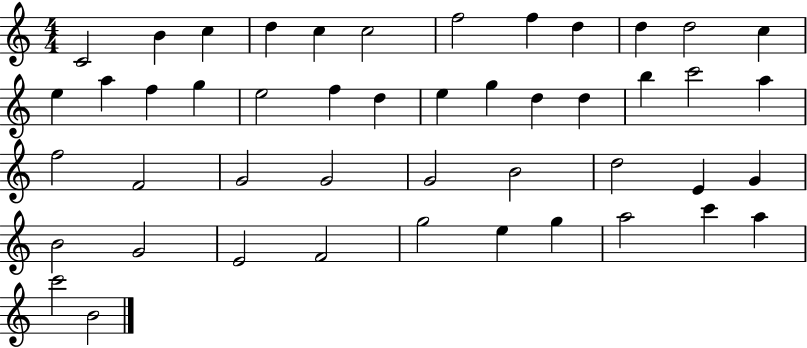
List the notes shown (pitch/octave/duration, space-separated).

C4/h B4/q C5/q D5/q C5/q C5/h F5/h F5/q D5/q D5/q D5/h C5/q E5/q A5/q F5/q G5/q E5/h F5/q D5/q E5/q G5/q D5/q D5/q B5/q C6/h A5/q F5/h F4/h G4/h G4/h G4/h B4/h D5/h E4/q G4/q B4/h G4/h E4/h F4/h G5/h E5/q G5/q A5/h C6/q A5/q C6/h B4/h